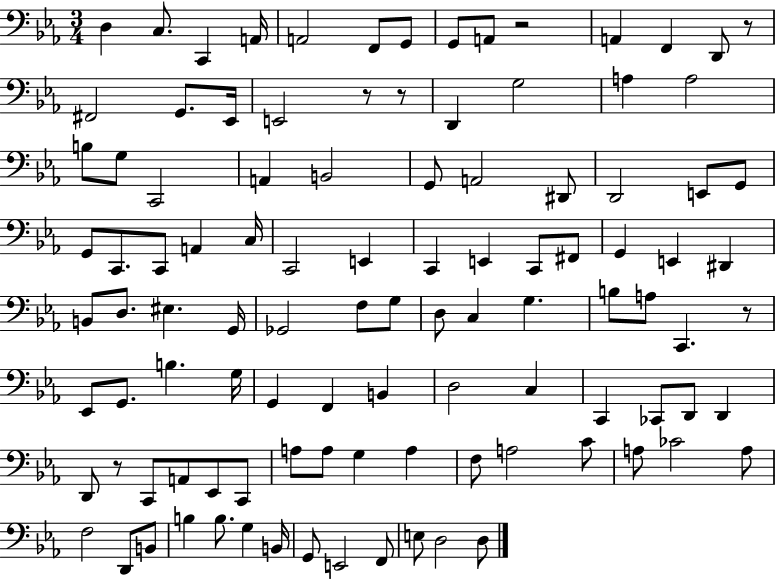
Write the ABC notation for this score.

X:1
T:
M:3/4
L:1/8
K:Eb clef=bass
D,2 C,3/2 C,,2 =A,,/2 | =A,,4 F,, G,, | G,, =A,, z4 | =A,,2 F,,2 D,, z |
^F,,4 G,,3/2 E,,/2 | =E,,4 z z | D,,2 G,4 | =A,2 =A,4 |
=B, G, C,,4 | =A,,2 =B,,4 | G,, =A,,4 ^D,, | D,,4 =E,, G,, |
G,, C,,3/2 C,, =A,,2 C,/2 | C,,4 =E,,2 | C,,2 =E,,2 C,, ^F,, | G,,2 =E,,2 ^D,,2 |
=B,, D,3/2 ^E,3 G,,/2 | _G,,4 F, =G, | D, C,2 G,3 | =B, =A, C,,3 z |
E,, G,,3/2 =B,3 G,/2 | G,,2 F,,2 =B,,2 | D,4 C,2 | C,,2 _C,, D,, D,,2 |
D,, z C,, =A,, E,, C,, | =A, =A, G,2 =A,2 | F, =A,4 C | =A, _C4 =A, |
F,4 D,, =B,, | =B,2 =B,3/2 G,2 =B,,/2 | G,, =E,,4 F,, | =E, D,4 D, |]